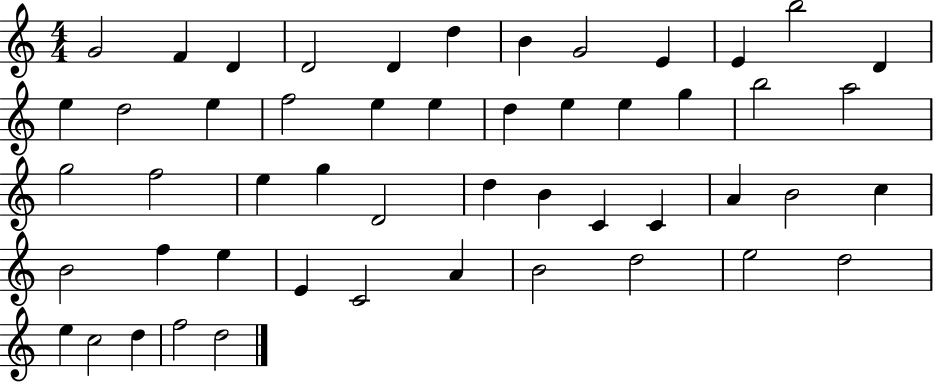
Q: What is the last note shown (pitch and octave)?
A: D5